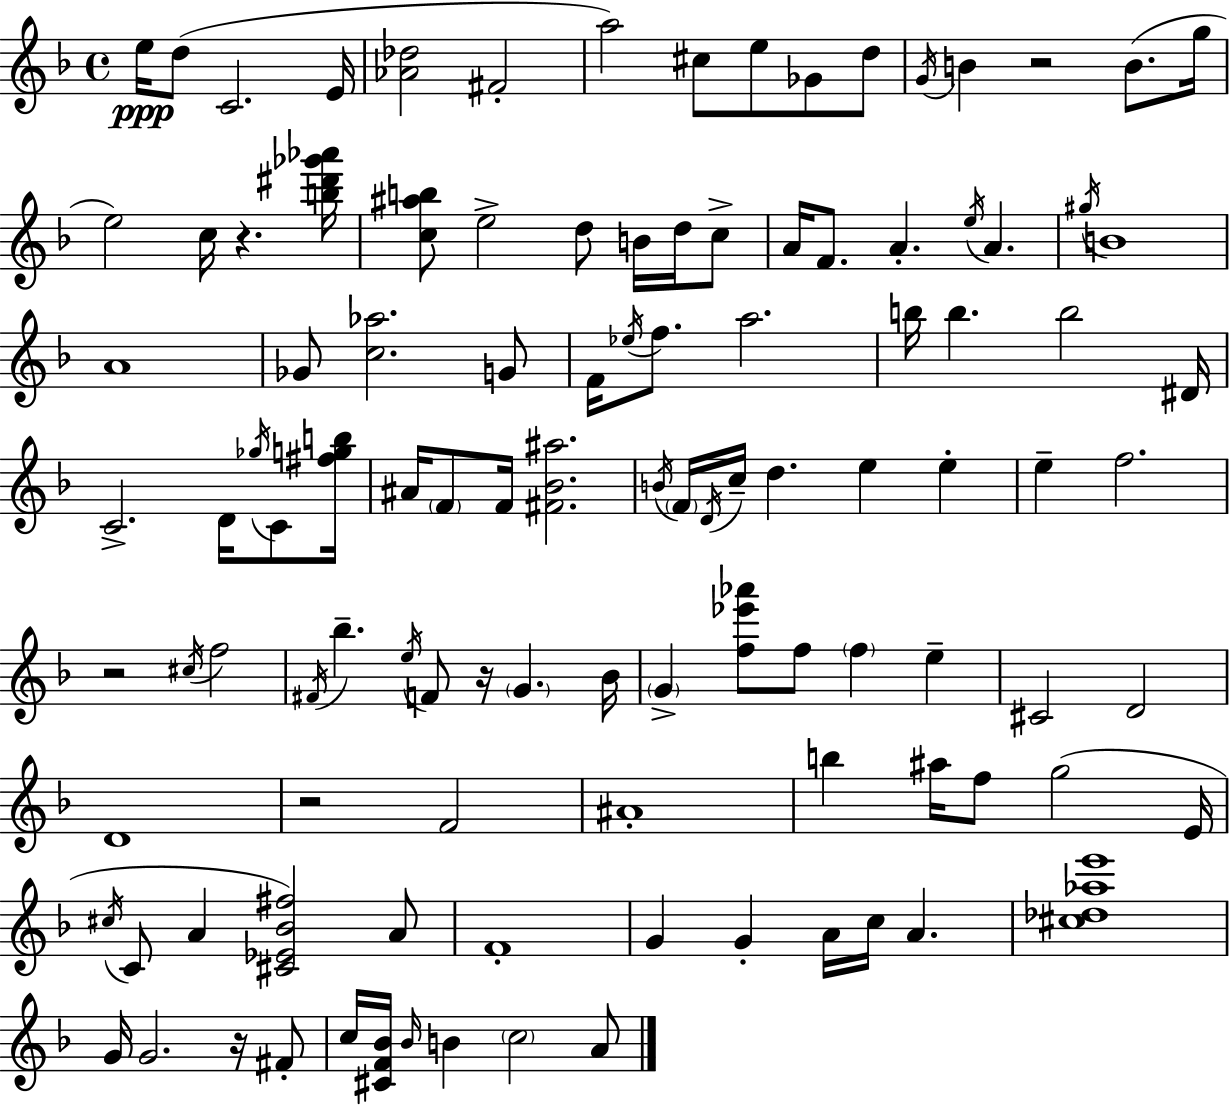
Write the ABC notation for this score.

X:1
T:
M:C
L:1/8
K:F
!ppp!e/2 (d C6 E/2 | [_A_d]4 .^F4 | a4) ^c e _G d | {/G/2} =B2 z4 (=B3/2 g/2 |
e4) c/2 z3 [=b^d'_g'_a']/2 | [c^a=b] !accent!e4 d =B/2 d/2 !accent!c | A/2 F3/2 .A3 {/e/2} A3 | {/^g/2} =B8 |
A8 | _G [c_a]6 =G | F/2 {/_e/2} f3/2 a6 | =b/2 =b3 =b4 ^D/2 |
!accent!C6 D/2 {/_g/2} C [^f=g=b]/2 | ^A/2 F F/2 [^FB^a]6 | {/=B/2} F/2 {/D/2} !tenuto!c/2 d3 e2 .e2 | !tenuto!e2 f6 |
z4 {/^c/2} f4 | {/^F/2} !tenuto!b3 {/e/2} =F z/2 G3 B/2 | !accent!G2 [f_e'_a'] f f2 !tenuto!=e2 | ^C4 D4 |
D8 | z4 F4 | .^A8 | =b2 ^a/2 f (g4 E/2 |
{/^c/2} =C A2 [^C_EB^f]4) A | .F8 | G2 .G2 A/2 c/2 A3 | [^c_d_ae']8 |
G/2 G6 z/2 .^F | c/2 [^CFB]/2 {B/2} =B2 =c4 A |]